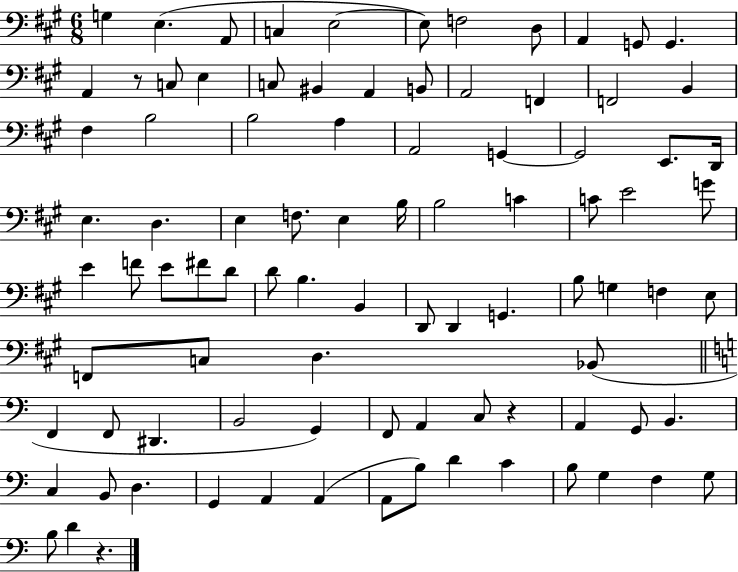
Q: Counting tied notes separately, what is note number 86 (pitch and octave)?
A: G3